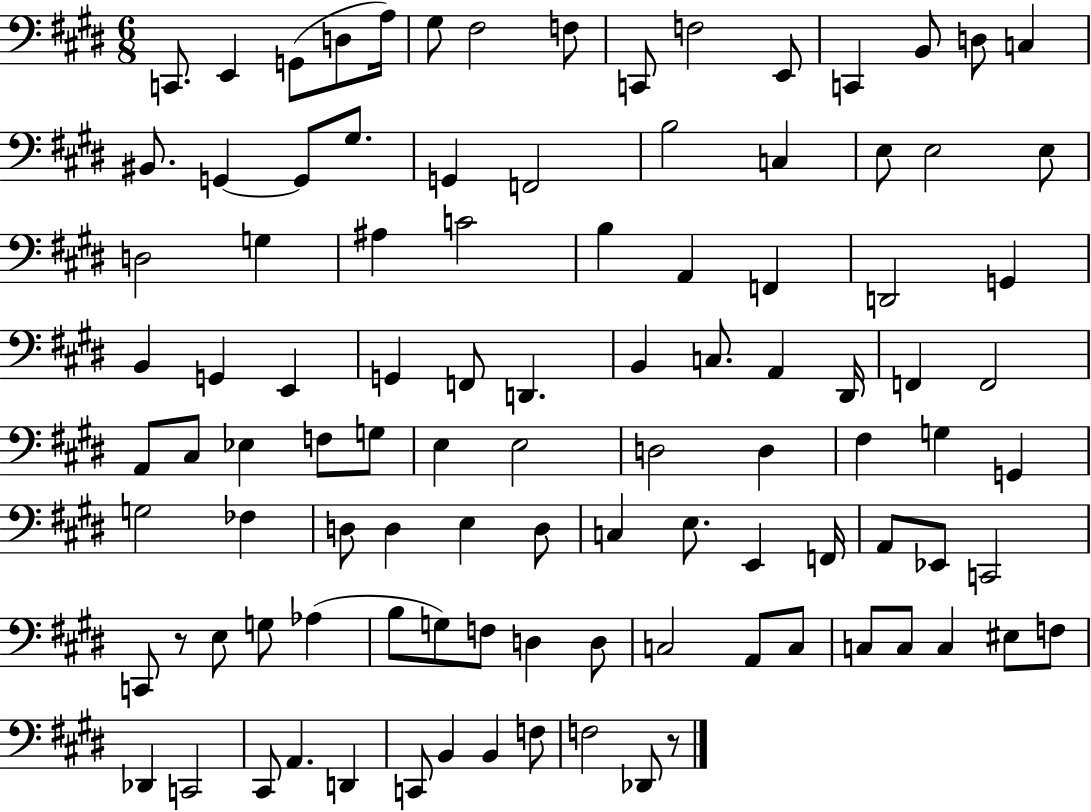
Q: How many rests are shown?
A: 2